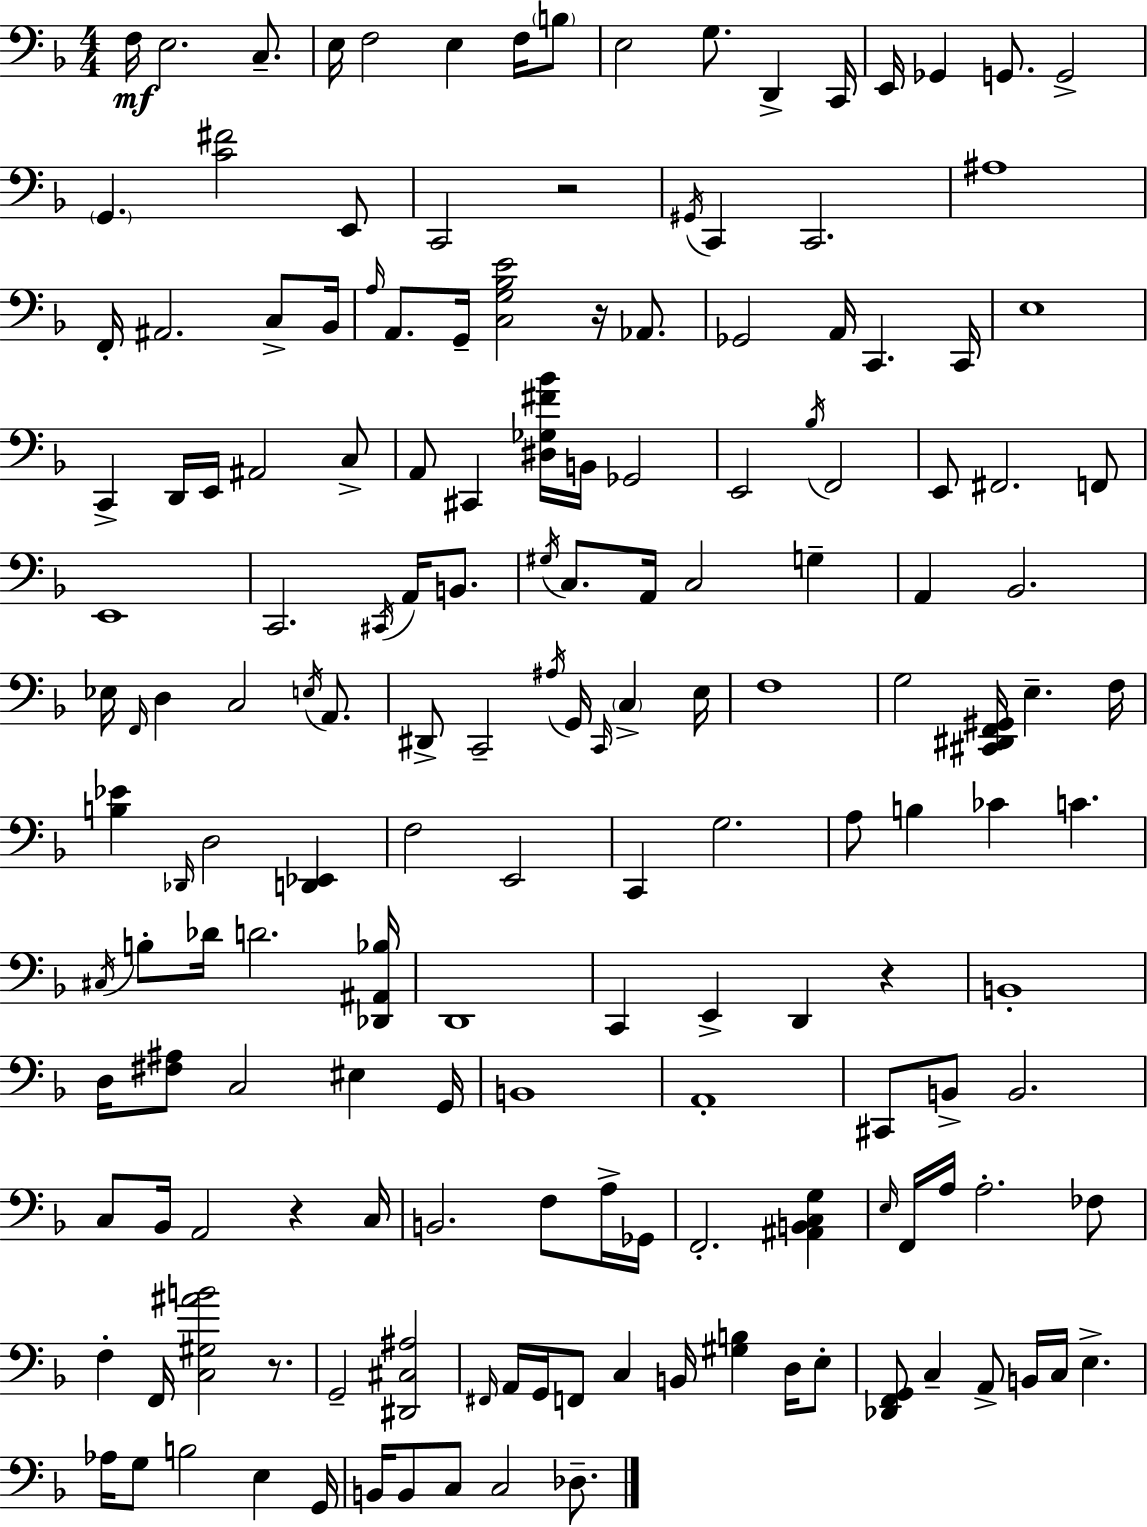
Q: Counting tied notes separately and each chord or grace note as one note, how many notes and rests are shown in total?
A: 166